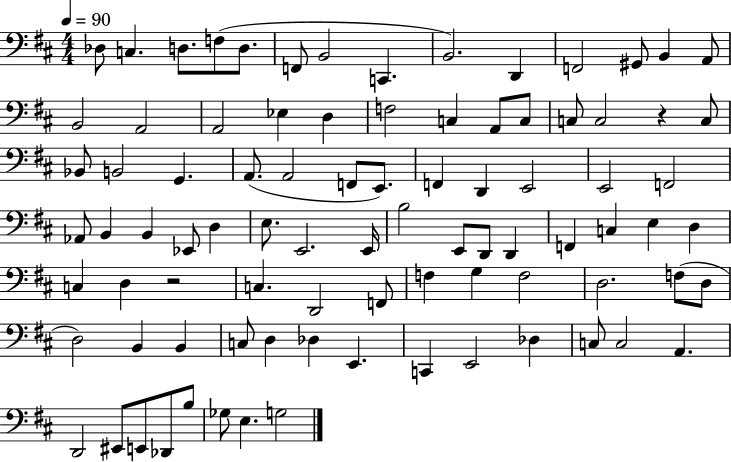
{
  \clef bass
  \numericTimeSignature
  \time 4/4
  \key d \major
  \tempo 4 = 90
  des8 c4. d8. f8( d8. | f,8 b,2 c,4. | b,2.) d,4 | f,2 gis,8 b,4 a,8 | \break b,2 a,2 | a,2 ees4 d4 | f2 c4 a,8 c8 | c8 c2 r4 c8 | \break bes,8 b,2 g,4. | a,8.( a,2 f,8 e,8.) | f,4 d,4 e,2 | e,2 f,2 | \break aes,8 b,4 b,4 ees,8 d4 | e8. e,2. e,16 | b2 e,8 d,8 d,4 | f,4 c4 e4 d4 | \break c4 d4 r2 | c4. d,2 f,8 | f4 g4 f2 | d2. f8( d8 | \break d2) b,4 b,4 | c8 d4 des4 e,4. | c,4 e,2 des4 | c8 c2 a,4. | \break d,2 eis,8 e,8 des,8 b8 | ges8 e4. g2 | \bar "|."
}